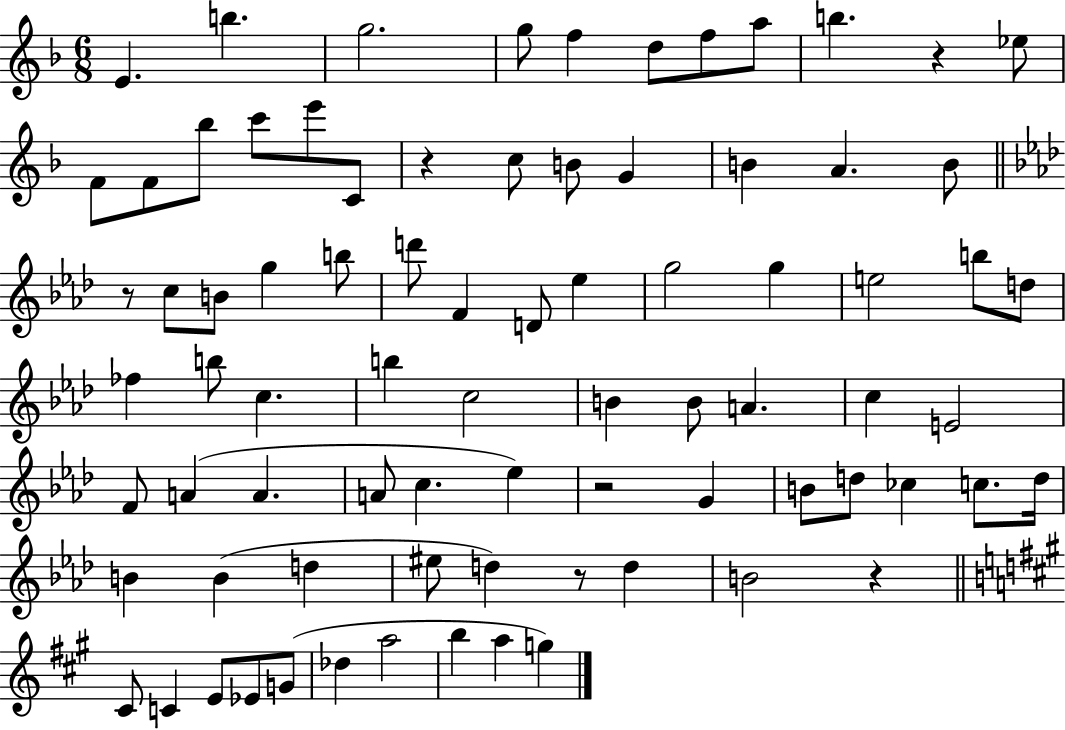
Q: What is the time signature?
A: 6/8